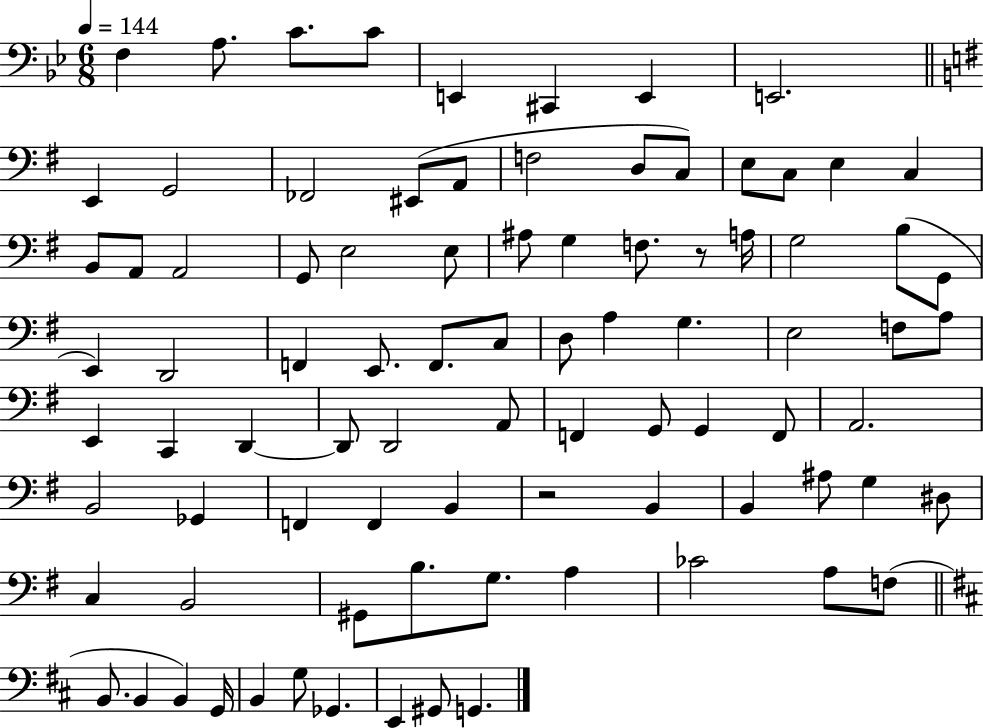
F3/q A3/e. C4/e. C4/e E2/q C#2/q E2/q E2/h. E2/q G2/h Fb2/h E#2/e A2/e F3/h D3/e C3/e E3/e C3/e E3/q C3/q B2/e A2/e A2/h G2/e E3/h E3/e A#3/e G3/q F3/e. R/e A3/s G3/h B3/e G2/e E2/q D2/h F2/q E2/e. F2/e. C3/e D3/e A3/q G3/q. E3/h F3/e A3/e E2/q C2/q D2/q D2/e D2/h A2/e F2/q G2/e G2/q F2/e A2/h. B2/h Gb2/q F2/q F2/q B2/q R/h B2/q B2/q A#3/e G3/q D#3/e C3/q B2/h G#2/e B3/e. G3/e. A3/q Cb4/h A3/e F3/e B2/e. B2/q B2/q G2/s B2/q G3/e Gb2/q. E2/q G#2/e G2/q.